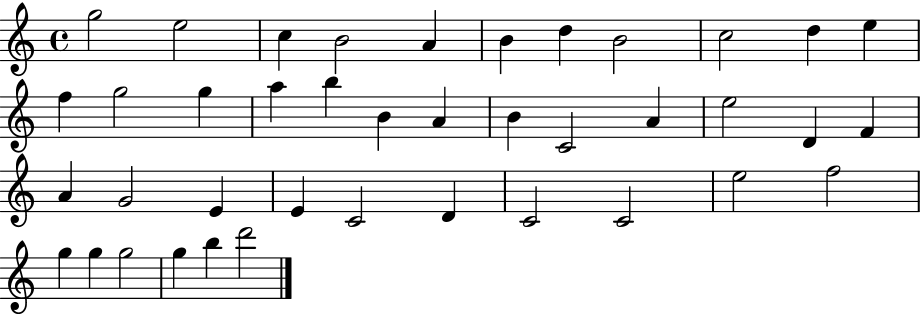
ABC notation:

X:1
T:
M:C
L:1/8
K:C
g4 e4 | c2 B4 A2 | B2 d2 B4 | c4 d2 e2 |
f2 g4 g2 | a2 b2 B2 A2 | B2 C4 A2 | e4 D2 F2 |
A2 G4 E2 | E2 C4 D2 | C4 C4 | e4 f4 |
g2 g2 g4 | g2 b2 d'4 |]